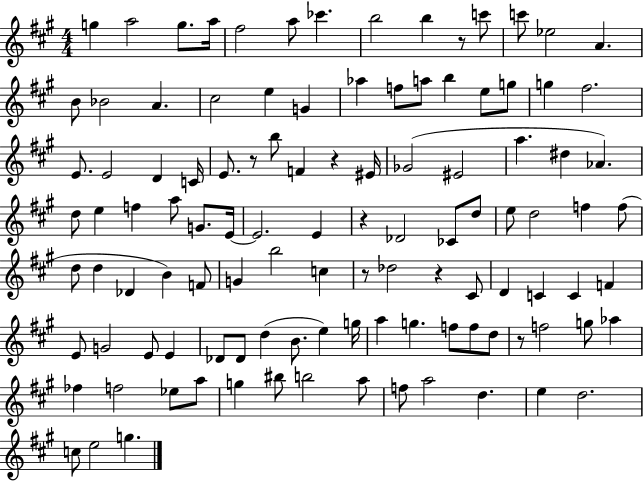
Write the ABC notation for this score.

X:1
T:
M:4/4
L:1/8
K:A
=g2 a4 =g3/2 a/2 | f4 a _c'3 | b4 b2 z =c' | =c' _e4 A3 |
B _B4 A3 | c4 e2 =G2 | _a2 =f =a b2 e =g | =g2 f6 |
E3/2 E4 D2 =C/2 | E3/2 z b =F2 z2 ^E/2 | (_G4 ^E4 | a3 ^d2 _A3) |
d e2 =f2 a =G3/2 E/2- | E6 E2 | z2 _D4 _C =d | e d4 =f2 (=f |
d d2 _D2 B2) =F | =G2 b4 =c2 | z _d4 z2 C | D2 =C2 =C2 =F2 |
E =G4 E E2 | _D _D (=d2 B3/2 e2) =g/2 | a2 =g3 =f =f d | z =f4 =g _a2 |
_f2 =f4 _e a | =g2 ^b =b4 a | =f a4 d3 | e2 d6 |
=c e4 =g3 |]